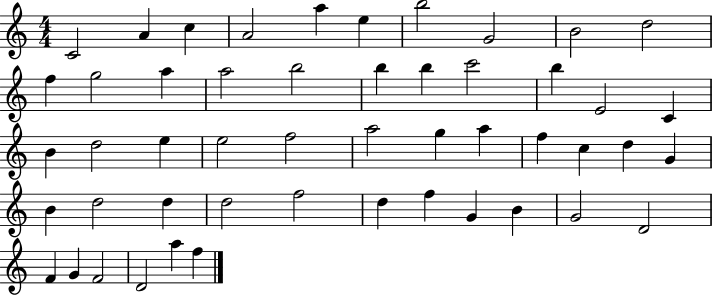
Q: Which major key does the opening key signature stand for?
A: C major